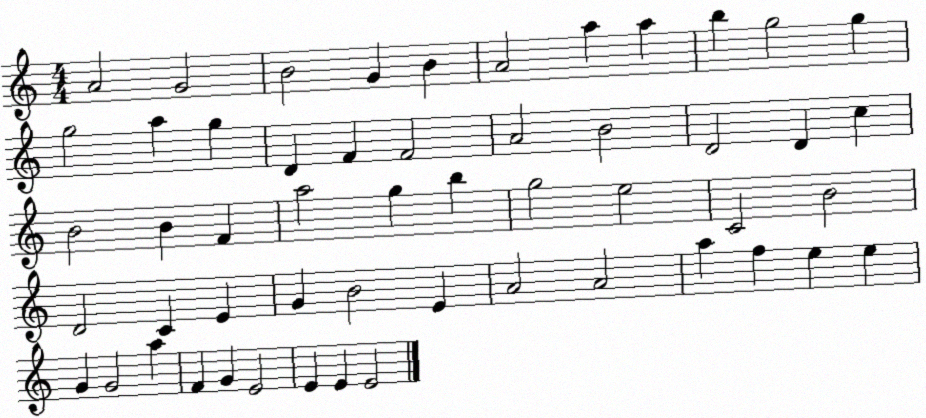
X:1
T:
M:4/4
L:1/8
K:C
A4 G4 | B4 G2 B2 | A4 a2 a2 | b2 g4 g2 |
g4 a2 g2 | D2 F2 F4 | A4 B4 | D4 D2 c2 |
B4 B2 F2 | a4 g2 b2 | g4 e4 | C4 B4 |
D4 C2 E2 | G2 B4 E2 | A4 A4 | a2 f2 e2 e2 |
G2 G4 a2 | F2 G2 E4 | E2 E2 E4 |]